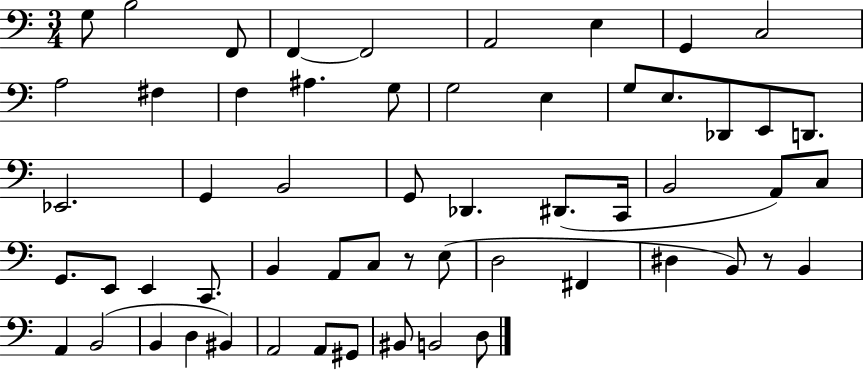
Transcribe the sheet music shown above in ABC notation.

X:1
T:
M:3/4
L:1/8
K:C clef=bass
G, B,4 F,, | F,,2- F,,4 | A,,4 E,2 | G,,2 C,4 |
A,4 ^F,2 | F,2 ^A,3 G, | G,4 E,2 | G, E,3/2 _D,, E,, =D,,3/2 |
_E,,6 | G,,2 B,,4 | G,, _D,,3 (^D,,3/2 C,,/2 | B,,4 A,,) C, |
G,,3/2 E,, E,,2 C,,3/2 | B,,2 A,, C, z (E, | D,4 ^F,,2 | ^D,2 B,,) z B,,2 |
A,,2 (B,,4 | B,,2 D,2 ^B,,2) | A,,4 A,, ^G,, | ^B,, =B,,4 D, |]